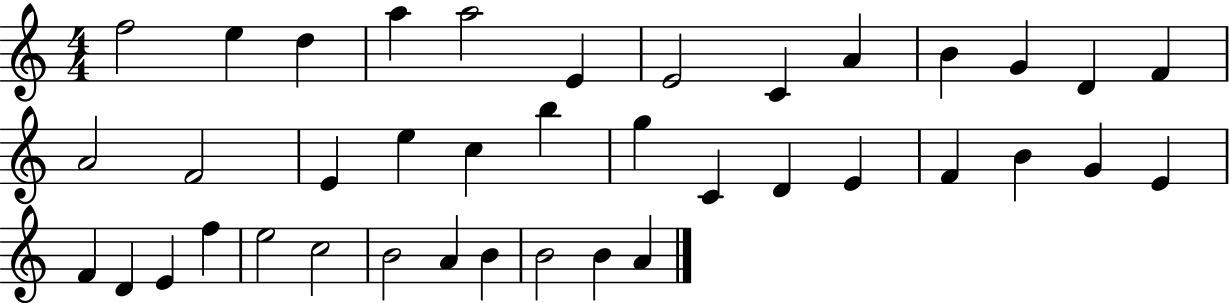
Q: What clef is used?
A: treble